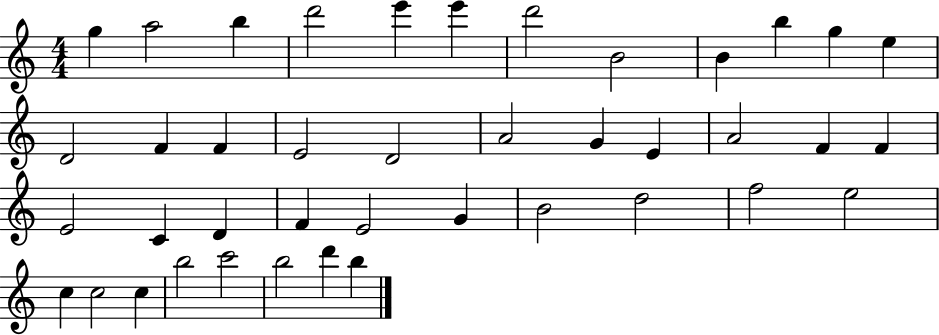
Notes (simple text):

G5/q A5/h B5/q D6/h E6/q E6/q D6/h B4/h B4/q B5/q G5/q E5/q D4/h F4/q F4/q E4/h D4/h A4/h G4/q E4/q A4/h F4/q F4/q E4/h C4/q D4/q F4/q E4/h G4/q B4/h D5/h F5/h E5/h C5/q C5/h C5/q B5/h C6/h B5/h D6/q B5/q